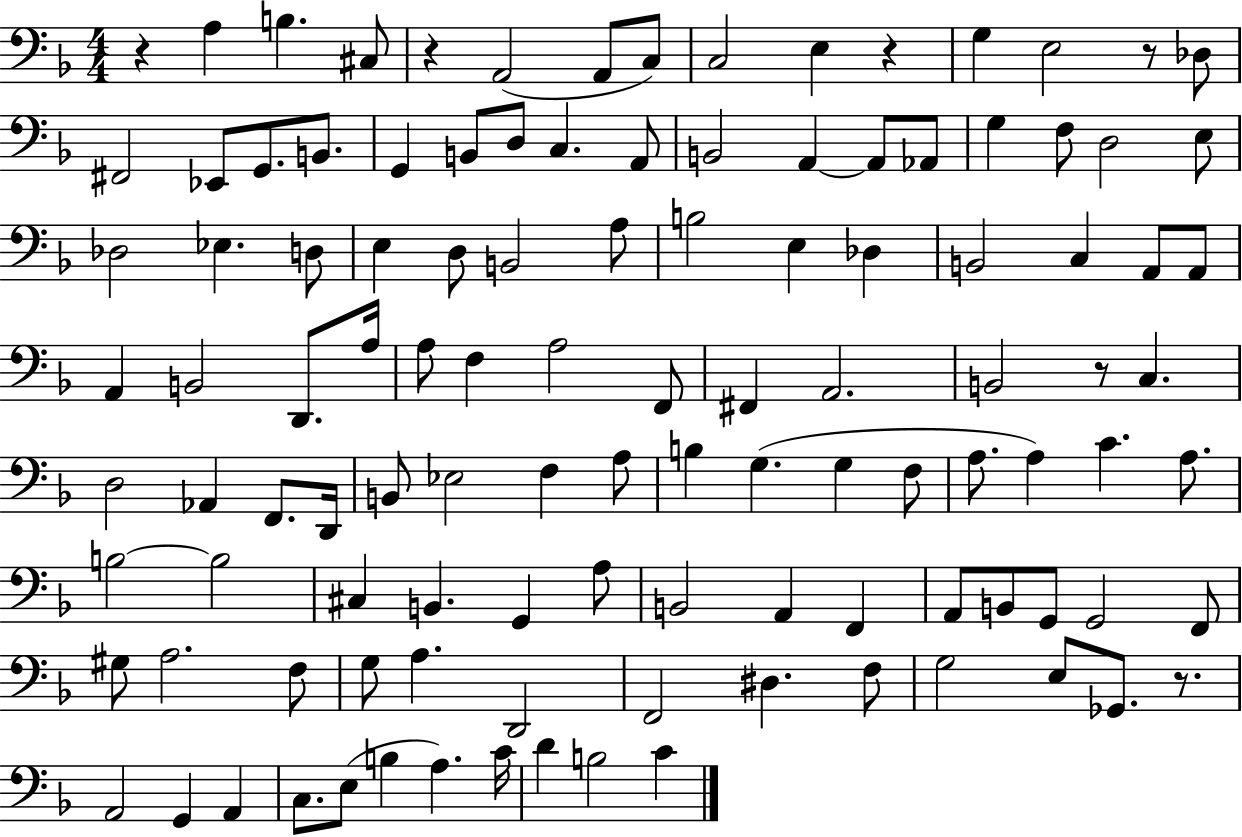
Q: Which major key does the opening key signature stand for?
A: F major